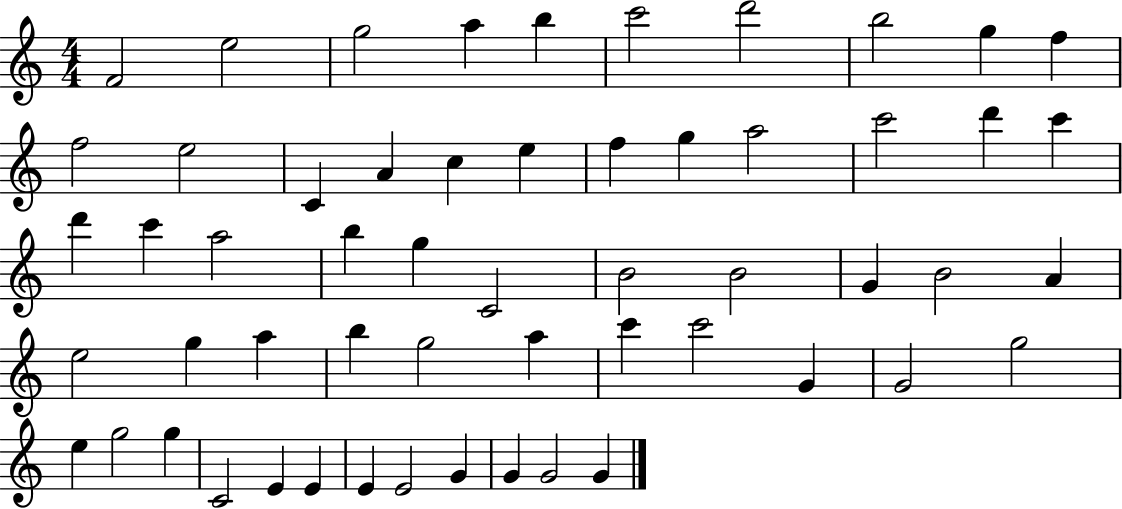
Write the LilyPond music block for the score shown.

{
  \clef treble
  \numericTimeSignature
  \time 4/4
  \key c \major
  f'2 e''2 | g''2 a''4 b''4 | c'''2 d'''2 | b''2 g''4 f''4 | \break f''2 e''2 | c'4 a'4 c''4 e''4 | f''4 g''4 a''2 | c'''2 d'''4 c'''4 | \break d'''4 c'''4 a''2 | b''4 g''4 c'2 | b'2 b'2 | g'4 b'2 a'4 | \break e''2 g''4 a''4 | b''4 g''2 a''4 | c'''4 c'''2 g'4 | g'2 g''2 | \break e''4 g''2 g''4 | c'2 e'4 e'4 | e'4 e'2 g'4 | g'4 g'2 g'4 | \break \bar "|."
}